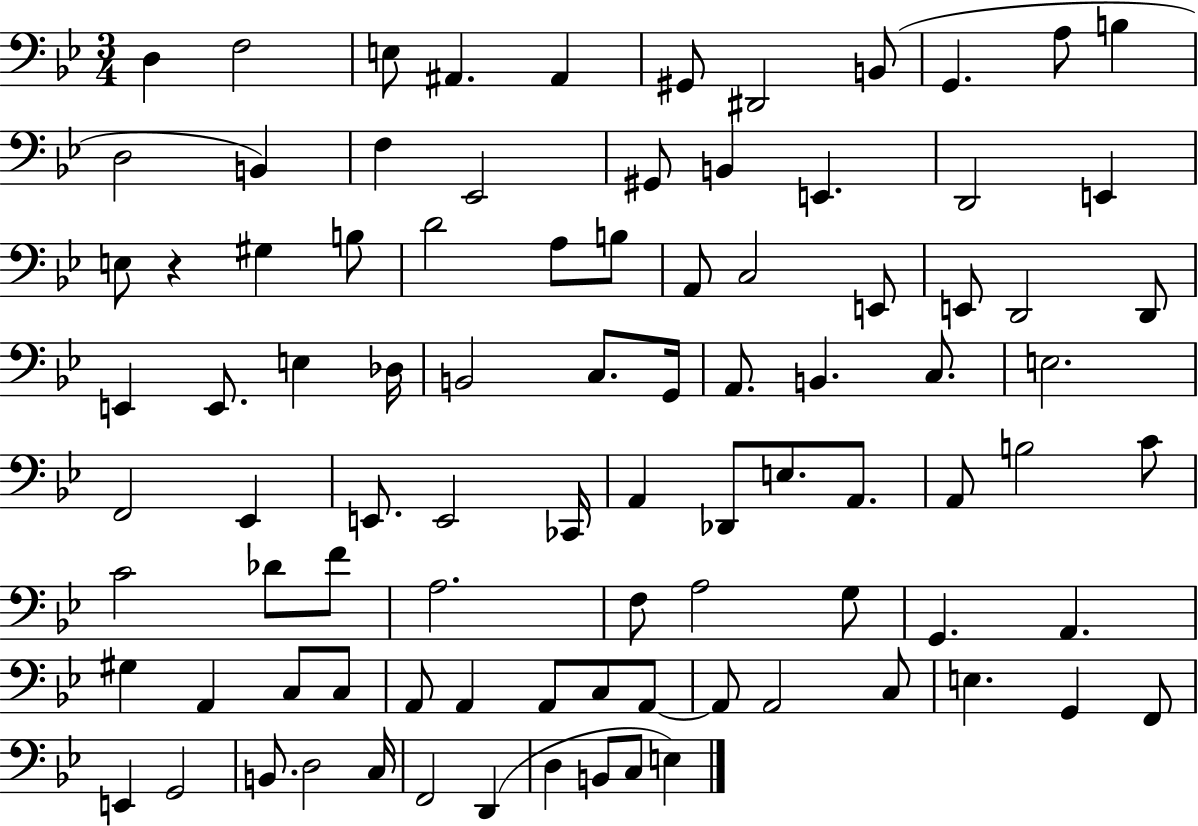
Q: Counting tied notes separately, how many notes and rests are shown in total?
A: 91